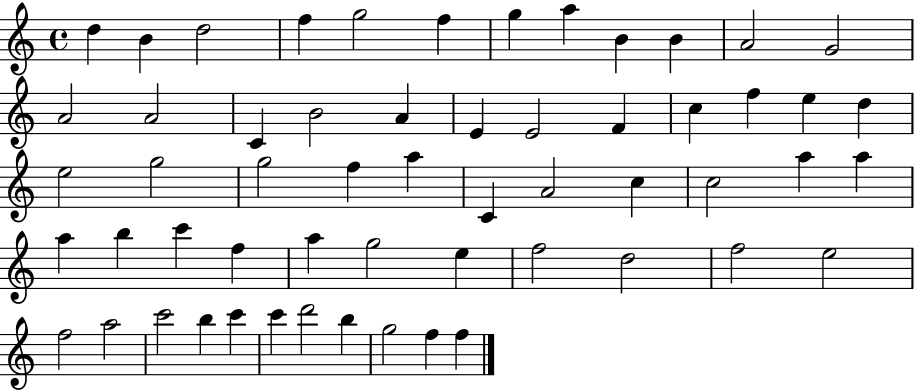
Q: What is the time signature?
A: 4/4